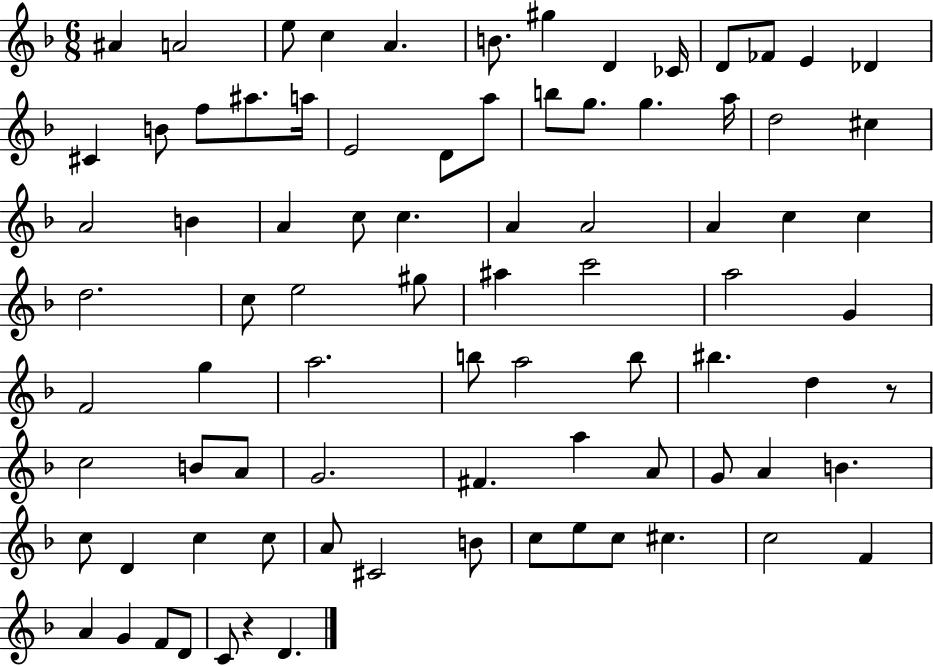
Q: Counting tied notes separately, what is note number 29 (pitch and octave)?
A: B4